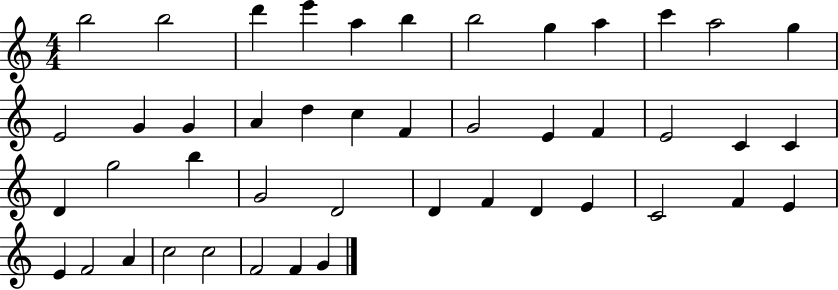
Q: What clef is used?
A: treble